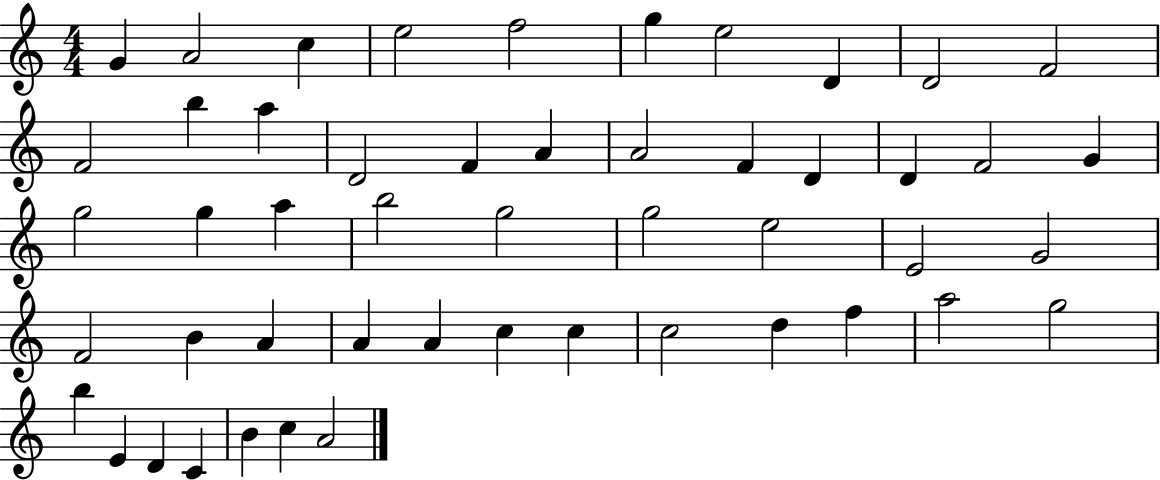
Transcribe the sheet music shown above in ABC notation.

X:1
T:
M:4/4
L:1/8
K:C
G2 A4 c2 | e4 f4 | g2 e4 D2 | D4 F4 |
F4 b2 a2 | D4 F2 A2 | A4 F2 D2 | D2 F4 G2 |
g4 g2 a2 | b4 g4 | g4 e4 | E4 G4 |
F4 B2 A2 | A2 A2 c2 c2 | c4 d2 f2 | a4 g4 |
b2 E2 D2 C2 | B2 c2 A4 |]